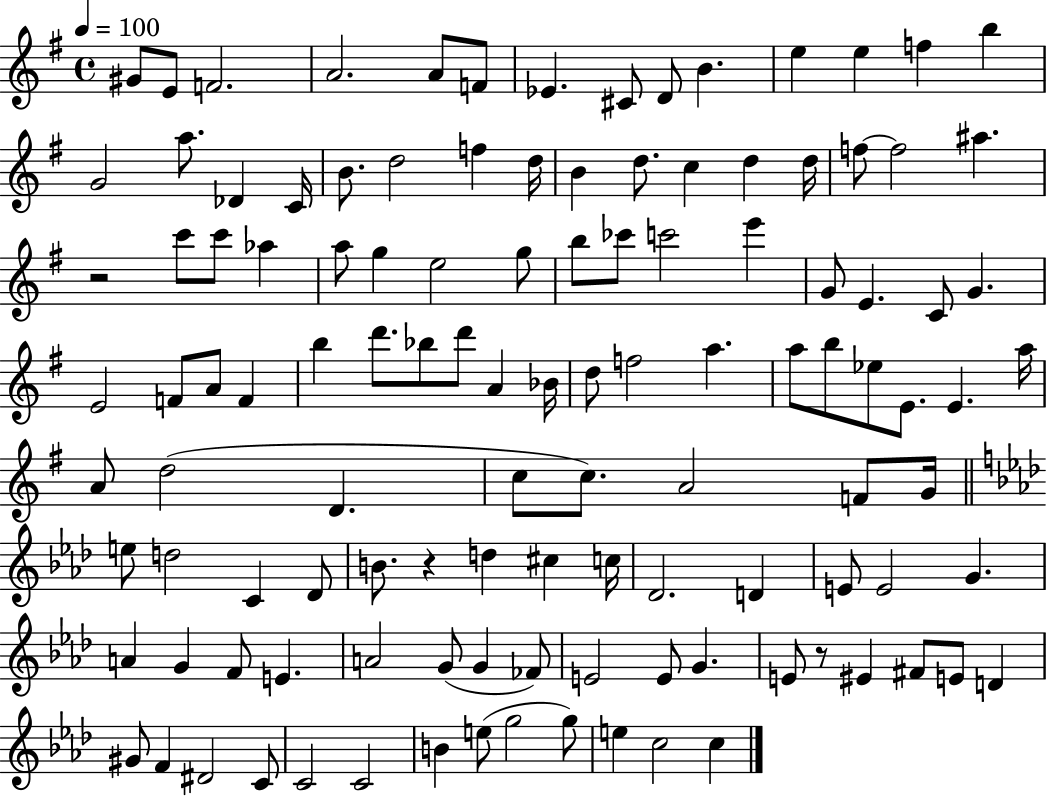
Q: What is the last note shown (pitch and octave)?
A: C5